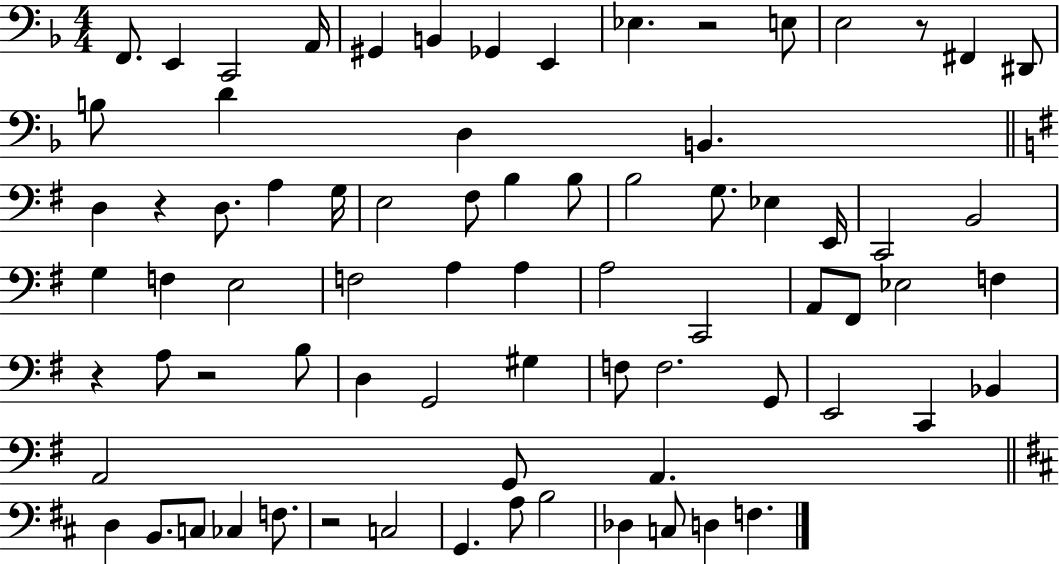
X:1
T:
M:4/4
L:1/8
K:F clef=bass
F,,3/2 E,,2 C,,4 A,,/2 | ^G,,2 =B,,2 _G,,2 E,,2 | _E,3 z4 =E, | E,4 z ^F,,2 ^D,, |
=B, D2 D,2 =B,,3 ||
K:G clef=bass
D,2 z2 D,3/2 A,2 G,/2 | E,4 F, B,2 B, | B,4 G,3/2 _E,2 =E,,/2 | C,,4 B,,4 |
G,2 =F,2 E,4 | =F,4 A,2 A,2 | A,4 C,,4 | A,, F,, _E,4 =F,2 |
z2 A, z4 B, | D,2 G,,4 ^G,2 | =F, =F,6 G,, | E,,4 C,,2 _B,,2 |
A,,4 G,, A,,3 ||
K:D clef=bass
D,2 B,,3/2 =C, _C,2 =F,3/2 | z4 =C,4 | G,,3 A, B,4 | _D,2 =C, =D,2 =F,3 |]